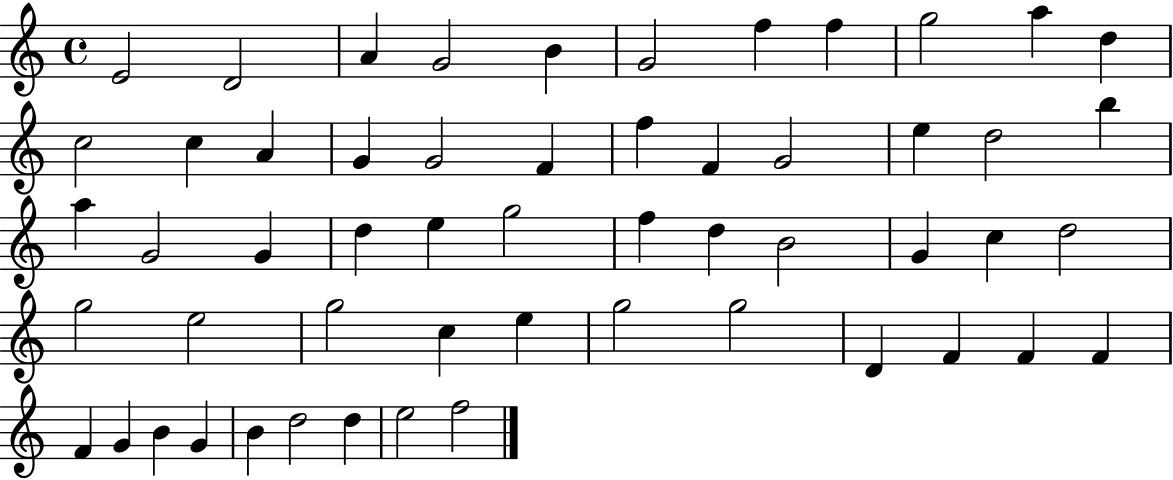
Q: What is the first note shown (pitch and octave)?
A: E4